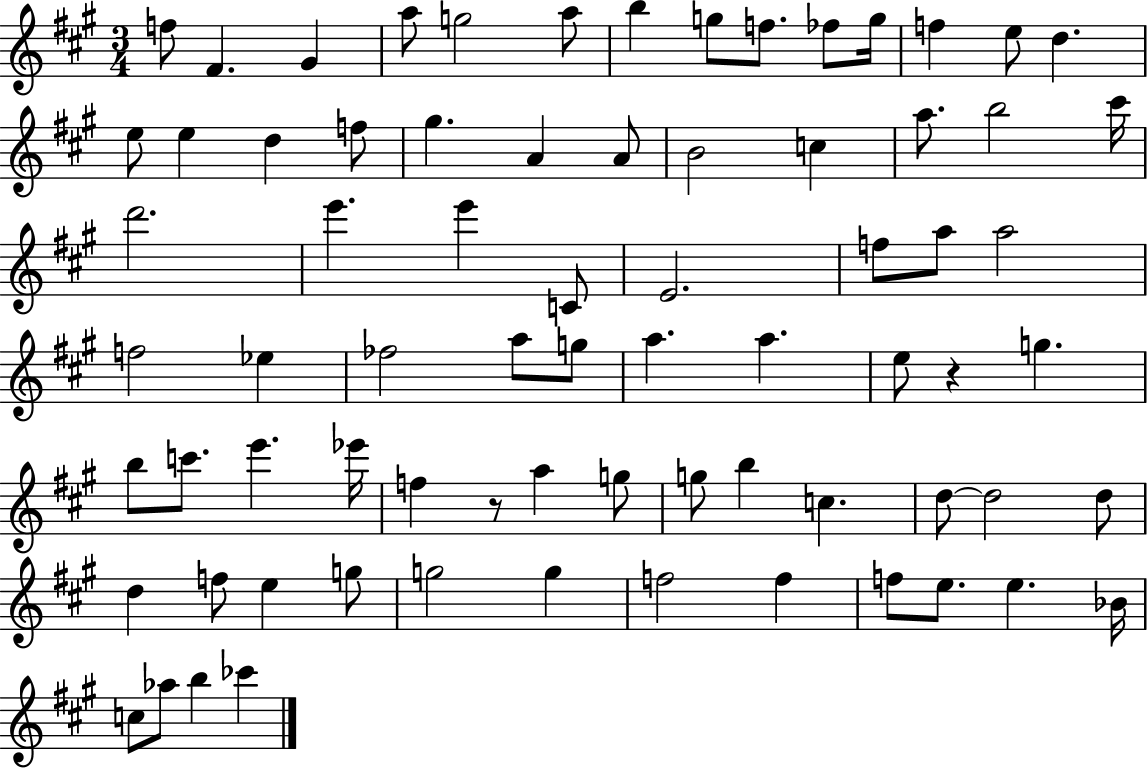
X:1
T:
M:3/4
L:1/8
K:A
=f ^F3 G2 | a =g4 a | b2 =g =f3/2 _f =g/2 | =f2 e d3 |
e e2 d2 =f | g3 A2 A | B4 =c2 | a3/2 b4 c'/2 |
d'6 | e'3 e'2 =C | E6 | =f a a4 |
=f4 _e2 | _f4 a =g | a3 a3 | e z2 =g3 |
b =c'3/2 e'3 _e'/2 | =f2 z a2 =g | =g b2 =c3 | d- d4 d |
d2 =f e2 =g | =g4 =g2 | =f4 =f2 | =f e3/2 e3 _B/2 |
=c _a b2 _c'2 |]